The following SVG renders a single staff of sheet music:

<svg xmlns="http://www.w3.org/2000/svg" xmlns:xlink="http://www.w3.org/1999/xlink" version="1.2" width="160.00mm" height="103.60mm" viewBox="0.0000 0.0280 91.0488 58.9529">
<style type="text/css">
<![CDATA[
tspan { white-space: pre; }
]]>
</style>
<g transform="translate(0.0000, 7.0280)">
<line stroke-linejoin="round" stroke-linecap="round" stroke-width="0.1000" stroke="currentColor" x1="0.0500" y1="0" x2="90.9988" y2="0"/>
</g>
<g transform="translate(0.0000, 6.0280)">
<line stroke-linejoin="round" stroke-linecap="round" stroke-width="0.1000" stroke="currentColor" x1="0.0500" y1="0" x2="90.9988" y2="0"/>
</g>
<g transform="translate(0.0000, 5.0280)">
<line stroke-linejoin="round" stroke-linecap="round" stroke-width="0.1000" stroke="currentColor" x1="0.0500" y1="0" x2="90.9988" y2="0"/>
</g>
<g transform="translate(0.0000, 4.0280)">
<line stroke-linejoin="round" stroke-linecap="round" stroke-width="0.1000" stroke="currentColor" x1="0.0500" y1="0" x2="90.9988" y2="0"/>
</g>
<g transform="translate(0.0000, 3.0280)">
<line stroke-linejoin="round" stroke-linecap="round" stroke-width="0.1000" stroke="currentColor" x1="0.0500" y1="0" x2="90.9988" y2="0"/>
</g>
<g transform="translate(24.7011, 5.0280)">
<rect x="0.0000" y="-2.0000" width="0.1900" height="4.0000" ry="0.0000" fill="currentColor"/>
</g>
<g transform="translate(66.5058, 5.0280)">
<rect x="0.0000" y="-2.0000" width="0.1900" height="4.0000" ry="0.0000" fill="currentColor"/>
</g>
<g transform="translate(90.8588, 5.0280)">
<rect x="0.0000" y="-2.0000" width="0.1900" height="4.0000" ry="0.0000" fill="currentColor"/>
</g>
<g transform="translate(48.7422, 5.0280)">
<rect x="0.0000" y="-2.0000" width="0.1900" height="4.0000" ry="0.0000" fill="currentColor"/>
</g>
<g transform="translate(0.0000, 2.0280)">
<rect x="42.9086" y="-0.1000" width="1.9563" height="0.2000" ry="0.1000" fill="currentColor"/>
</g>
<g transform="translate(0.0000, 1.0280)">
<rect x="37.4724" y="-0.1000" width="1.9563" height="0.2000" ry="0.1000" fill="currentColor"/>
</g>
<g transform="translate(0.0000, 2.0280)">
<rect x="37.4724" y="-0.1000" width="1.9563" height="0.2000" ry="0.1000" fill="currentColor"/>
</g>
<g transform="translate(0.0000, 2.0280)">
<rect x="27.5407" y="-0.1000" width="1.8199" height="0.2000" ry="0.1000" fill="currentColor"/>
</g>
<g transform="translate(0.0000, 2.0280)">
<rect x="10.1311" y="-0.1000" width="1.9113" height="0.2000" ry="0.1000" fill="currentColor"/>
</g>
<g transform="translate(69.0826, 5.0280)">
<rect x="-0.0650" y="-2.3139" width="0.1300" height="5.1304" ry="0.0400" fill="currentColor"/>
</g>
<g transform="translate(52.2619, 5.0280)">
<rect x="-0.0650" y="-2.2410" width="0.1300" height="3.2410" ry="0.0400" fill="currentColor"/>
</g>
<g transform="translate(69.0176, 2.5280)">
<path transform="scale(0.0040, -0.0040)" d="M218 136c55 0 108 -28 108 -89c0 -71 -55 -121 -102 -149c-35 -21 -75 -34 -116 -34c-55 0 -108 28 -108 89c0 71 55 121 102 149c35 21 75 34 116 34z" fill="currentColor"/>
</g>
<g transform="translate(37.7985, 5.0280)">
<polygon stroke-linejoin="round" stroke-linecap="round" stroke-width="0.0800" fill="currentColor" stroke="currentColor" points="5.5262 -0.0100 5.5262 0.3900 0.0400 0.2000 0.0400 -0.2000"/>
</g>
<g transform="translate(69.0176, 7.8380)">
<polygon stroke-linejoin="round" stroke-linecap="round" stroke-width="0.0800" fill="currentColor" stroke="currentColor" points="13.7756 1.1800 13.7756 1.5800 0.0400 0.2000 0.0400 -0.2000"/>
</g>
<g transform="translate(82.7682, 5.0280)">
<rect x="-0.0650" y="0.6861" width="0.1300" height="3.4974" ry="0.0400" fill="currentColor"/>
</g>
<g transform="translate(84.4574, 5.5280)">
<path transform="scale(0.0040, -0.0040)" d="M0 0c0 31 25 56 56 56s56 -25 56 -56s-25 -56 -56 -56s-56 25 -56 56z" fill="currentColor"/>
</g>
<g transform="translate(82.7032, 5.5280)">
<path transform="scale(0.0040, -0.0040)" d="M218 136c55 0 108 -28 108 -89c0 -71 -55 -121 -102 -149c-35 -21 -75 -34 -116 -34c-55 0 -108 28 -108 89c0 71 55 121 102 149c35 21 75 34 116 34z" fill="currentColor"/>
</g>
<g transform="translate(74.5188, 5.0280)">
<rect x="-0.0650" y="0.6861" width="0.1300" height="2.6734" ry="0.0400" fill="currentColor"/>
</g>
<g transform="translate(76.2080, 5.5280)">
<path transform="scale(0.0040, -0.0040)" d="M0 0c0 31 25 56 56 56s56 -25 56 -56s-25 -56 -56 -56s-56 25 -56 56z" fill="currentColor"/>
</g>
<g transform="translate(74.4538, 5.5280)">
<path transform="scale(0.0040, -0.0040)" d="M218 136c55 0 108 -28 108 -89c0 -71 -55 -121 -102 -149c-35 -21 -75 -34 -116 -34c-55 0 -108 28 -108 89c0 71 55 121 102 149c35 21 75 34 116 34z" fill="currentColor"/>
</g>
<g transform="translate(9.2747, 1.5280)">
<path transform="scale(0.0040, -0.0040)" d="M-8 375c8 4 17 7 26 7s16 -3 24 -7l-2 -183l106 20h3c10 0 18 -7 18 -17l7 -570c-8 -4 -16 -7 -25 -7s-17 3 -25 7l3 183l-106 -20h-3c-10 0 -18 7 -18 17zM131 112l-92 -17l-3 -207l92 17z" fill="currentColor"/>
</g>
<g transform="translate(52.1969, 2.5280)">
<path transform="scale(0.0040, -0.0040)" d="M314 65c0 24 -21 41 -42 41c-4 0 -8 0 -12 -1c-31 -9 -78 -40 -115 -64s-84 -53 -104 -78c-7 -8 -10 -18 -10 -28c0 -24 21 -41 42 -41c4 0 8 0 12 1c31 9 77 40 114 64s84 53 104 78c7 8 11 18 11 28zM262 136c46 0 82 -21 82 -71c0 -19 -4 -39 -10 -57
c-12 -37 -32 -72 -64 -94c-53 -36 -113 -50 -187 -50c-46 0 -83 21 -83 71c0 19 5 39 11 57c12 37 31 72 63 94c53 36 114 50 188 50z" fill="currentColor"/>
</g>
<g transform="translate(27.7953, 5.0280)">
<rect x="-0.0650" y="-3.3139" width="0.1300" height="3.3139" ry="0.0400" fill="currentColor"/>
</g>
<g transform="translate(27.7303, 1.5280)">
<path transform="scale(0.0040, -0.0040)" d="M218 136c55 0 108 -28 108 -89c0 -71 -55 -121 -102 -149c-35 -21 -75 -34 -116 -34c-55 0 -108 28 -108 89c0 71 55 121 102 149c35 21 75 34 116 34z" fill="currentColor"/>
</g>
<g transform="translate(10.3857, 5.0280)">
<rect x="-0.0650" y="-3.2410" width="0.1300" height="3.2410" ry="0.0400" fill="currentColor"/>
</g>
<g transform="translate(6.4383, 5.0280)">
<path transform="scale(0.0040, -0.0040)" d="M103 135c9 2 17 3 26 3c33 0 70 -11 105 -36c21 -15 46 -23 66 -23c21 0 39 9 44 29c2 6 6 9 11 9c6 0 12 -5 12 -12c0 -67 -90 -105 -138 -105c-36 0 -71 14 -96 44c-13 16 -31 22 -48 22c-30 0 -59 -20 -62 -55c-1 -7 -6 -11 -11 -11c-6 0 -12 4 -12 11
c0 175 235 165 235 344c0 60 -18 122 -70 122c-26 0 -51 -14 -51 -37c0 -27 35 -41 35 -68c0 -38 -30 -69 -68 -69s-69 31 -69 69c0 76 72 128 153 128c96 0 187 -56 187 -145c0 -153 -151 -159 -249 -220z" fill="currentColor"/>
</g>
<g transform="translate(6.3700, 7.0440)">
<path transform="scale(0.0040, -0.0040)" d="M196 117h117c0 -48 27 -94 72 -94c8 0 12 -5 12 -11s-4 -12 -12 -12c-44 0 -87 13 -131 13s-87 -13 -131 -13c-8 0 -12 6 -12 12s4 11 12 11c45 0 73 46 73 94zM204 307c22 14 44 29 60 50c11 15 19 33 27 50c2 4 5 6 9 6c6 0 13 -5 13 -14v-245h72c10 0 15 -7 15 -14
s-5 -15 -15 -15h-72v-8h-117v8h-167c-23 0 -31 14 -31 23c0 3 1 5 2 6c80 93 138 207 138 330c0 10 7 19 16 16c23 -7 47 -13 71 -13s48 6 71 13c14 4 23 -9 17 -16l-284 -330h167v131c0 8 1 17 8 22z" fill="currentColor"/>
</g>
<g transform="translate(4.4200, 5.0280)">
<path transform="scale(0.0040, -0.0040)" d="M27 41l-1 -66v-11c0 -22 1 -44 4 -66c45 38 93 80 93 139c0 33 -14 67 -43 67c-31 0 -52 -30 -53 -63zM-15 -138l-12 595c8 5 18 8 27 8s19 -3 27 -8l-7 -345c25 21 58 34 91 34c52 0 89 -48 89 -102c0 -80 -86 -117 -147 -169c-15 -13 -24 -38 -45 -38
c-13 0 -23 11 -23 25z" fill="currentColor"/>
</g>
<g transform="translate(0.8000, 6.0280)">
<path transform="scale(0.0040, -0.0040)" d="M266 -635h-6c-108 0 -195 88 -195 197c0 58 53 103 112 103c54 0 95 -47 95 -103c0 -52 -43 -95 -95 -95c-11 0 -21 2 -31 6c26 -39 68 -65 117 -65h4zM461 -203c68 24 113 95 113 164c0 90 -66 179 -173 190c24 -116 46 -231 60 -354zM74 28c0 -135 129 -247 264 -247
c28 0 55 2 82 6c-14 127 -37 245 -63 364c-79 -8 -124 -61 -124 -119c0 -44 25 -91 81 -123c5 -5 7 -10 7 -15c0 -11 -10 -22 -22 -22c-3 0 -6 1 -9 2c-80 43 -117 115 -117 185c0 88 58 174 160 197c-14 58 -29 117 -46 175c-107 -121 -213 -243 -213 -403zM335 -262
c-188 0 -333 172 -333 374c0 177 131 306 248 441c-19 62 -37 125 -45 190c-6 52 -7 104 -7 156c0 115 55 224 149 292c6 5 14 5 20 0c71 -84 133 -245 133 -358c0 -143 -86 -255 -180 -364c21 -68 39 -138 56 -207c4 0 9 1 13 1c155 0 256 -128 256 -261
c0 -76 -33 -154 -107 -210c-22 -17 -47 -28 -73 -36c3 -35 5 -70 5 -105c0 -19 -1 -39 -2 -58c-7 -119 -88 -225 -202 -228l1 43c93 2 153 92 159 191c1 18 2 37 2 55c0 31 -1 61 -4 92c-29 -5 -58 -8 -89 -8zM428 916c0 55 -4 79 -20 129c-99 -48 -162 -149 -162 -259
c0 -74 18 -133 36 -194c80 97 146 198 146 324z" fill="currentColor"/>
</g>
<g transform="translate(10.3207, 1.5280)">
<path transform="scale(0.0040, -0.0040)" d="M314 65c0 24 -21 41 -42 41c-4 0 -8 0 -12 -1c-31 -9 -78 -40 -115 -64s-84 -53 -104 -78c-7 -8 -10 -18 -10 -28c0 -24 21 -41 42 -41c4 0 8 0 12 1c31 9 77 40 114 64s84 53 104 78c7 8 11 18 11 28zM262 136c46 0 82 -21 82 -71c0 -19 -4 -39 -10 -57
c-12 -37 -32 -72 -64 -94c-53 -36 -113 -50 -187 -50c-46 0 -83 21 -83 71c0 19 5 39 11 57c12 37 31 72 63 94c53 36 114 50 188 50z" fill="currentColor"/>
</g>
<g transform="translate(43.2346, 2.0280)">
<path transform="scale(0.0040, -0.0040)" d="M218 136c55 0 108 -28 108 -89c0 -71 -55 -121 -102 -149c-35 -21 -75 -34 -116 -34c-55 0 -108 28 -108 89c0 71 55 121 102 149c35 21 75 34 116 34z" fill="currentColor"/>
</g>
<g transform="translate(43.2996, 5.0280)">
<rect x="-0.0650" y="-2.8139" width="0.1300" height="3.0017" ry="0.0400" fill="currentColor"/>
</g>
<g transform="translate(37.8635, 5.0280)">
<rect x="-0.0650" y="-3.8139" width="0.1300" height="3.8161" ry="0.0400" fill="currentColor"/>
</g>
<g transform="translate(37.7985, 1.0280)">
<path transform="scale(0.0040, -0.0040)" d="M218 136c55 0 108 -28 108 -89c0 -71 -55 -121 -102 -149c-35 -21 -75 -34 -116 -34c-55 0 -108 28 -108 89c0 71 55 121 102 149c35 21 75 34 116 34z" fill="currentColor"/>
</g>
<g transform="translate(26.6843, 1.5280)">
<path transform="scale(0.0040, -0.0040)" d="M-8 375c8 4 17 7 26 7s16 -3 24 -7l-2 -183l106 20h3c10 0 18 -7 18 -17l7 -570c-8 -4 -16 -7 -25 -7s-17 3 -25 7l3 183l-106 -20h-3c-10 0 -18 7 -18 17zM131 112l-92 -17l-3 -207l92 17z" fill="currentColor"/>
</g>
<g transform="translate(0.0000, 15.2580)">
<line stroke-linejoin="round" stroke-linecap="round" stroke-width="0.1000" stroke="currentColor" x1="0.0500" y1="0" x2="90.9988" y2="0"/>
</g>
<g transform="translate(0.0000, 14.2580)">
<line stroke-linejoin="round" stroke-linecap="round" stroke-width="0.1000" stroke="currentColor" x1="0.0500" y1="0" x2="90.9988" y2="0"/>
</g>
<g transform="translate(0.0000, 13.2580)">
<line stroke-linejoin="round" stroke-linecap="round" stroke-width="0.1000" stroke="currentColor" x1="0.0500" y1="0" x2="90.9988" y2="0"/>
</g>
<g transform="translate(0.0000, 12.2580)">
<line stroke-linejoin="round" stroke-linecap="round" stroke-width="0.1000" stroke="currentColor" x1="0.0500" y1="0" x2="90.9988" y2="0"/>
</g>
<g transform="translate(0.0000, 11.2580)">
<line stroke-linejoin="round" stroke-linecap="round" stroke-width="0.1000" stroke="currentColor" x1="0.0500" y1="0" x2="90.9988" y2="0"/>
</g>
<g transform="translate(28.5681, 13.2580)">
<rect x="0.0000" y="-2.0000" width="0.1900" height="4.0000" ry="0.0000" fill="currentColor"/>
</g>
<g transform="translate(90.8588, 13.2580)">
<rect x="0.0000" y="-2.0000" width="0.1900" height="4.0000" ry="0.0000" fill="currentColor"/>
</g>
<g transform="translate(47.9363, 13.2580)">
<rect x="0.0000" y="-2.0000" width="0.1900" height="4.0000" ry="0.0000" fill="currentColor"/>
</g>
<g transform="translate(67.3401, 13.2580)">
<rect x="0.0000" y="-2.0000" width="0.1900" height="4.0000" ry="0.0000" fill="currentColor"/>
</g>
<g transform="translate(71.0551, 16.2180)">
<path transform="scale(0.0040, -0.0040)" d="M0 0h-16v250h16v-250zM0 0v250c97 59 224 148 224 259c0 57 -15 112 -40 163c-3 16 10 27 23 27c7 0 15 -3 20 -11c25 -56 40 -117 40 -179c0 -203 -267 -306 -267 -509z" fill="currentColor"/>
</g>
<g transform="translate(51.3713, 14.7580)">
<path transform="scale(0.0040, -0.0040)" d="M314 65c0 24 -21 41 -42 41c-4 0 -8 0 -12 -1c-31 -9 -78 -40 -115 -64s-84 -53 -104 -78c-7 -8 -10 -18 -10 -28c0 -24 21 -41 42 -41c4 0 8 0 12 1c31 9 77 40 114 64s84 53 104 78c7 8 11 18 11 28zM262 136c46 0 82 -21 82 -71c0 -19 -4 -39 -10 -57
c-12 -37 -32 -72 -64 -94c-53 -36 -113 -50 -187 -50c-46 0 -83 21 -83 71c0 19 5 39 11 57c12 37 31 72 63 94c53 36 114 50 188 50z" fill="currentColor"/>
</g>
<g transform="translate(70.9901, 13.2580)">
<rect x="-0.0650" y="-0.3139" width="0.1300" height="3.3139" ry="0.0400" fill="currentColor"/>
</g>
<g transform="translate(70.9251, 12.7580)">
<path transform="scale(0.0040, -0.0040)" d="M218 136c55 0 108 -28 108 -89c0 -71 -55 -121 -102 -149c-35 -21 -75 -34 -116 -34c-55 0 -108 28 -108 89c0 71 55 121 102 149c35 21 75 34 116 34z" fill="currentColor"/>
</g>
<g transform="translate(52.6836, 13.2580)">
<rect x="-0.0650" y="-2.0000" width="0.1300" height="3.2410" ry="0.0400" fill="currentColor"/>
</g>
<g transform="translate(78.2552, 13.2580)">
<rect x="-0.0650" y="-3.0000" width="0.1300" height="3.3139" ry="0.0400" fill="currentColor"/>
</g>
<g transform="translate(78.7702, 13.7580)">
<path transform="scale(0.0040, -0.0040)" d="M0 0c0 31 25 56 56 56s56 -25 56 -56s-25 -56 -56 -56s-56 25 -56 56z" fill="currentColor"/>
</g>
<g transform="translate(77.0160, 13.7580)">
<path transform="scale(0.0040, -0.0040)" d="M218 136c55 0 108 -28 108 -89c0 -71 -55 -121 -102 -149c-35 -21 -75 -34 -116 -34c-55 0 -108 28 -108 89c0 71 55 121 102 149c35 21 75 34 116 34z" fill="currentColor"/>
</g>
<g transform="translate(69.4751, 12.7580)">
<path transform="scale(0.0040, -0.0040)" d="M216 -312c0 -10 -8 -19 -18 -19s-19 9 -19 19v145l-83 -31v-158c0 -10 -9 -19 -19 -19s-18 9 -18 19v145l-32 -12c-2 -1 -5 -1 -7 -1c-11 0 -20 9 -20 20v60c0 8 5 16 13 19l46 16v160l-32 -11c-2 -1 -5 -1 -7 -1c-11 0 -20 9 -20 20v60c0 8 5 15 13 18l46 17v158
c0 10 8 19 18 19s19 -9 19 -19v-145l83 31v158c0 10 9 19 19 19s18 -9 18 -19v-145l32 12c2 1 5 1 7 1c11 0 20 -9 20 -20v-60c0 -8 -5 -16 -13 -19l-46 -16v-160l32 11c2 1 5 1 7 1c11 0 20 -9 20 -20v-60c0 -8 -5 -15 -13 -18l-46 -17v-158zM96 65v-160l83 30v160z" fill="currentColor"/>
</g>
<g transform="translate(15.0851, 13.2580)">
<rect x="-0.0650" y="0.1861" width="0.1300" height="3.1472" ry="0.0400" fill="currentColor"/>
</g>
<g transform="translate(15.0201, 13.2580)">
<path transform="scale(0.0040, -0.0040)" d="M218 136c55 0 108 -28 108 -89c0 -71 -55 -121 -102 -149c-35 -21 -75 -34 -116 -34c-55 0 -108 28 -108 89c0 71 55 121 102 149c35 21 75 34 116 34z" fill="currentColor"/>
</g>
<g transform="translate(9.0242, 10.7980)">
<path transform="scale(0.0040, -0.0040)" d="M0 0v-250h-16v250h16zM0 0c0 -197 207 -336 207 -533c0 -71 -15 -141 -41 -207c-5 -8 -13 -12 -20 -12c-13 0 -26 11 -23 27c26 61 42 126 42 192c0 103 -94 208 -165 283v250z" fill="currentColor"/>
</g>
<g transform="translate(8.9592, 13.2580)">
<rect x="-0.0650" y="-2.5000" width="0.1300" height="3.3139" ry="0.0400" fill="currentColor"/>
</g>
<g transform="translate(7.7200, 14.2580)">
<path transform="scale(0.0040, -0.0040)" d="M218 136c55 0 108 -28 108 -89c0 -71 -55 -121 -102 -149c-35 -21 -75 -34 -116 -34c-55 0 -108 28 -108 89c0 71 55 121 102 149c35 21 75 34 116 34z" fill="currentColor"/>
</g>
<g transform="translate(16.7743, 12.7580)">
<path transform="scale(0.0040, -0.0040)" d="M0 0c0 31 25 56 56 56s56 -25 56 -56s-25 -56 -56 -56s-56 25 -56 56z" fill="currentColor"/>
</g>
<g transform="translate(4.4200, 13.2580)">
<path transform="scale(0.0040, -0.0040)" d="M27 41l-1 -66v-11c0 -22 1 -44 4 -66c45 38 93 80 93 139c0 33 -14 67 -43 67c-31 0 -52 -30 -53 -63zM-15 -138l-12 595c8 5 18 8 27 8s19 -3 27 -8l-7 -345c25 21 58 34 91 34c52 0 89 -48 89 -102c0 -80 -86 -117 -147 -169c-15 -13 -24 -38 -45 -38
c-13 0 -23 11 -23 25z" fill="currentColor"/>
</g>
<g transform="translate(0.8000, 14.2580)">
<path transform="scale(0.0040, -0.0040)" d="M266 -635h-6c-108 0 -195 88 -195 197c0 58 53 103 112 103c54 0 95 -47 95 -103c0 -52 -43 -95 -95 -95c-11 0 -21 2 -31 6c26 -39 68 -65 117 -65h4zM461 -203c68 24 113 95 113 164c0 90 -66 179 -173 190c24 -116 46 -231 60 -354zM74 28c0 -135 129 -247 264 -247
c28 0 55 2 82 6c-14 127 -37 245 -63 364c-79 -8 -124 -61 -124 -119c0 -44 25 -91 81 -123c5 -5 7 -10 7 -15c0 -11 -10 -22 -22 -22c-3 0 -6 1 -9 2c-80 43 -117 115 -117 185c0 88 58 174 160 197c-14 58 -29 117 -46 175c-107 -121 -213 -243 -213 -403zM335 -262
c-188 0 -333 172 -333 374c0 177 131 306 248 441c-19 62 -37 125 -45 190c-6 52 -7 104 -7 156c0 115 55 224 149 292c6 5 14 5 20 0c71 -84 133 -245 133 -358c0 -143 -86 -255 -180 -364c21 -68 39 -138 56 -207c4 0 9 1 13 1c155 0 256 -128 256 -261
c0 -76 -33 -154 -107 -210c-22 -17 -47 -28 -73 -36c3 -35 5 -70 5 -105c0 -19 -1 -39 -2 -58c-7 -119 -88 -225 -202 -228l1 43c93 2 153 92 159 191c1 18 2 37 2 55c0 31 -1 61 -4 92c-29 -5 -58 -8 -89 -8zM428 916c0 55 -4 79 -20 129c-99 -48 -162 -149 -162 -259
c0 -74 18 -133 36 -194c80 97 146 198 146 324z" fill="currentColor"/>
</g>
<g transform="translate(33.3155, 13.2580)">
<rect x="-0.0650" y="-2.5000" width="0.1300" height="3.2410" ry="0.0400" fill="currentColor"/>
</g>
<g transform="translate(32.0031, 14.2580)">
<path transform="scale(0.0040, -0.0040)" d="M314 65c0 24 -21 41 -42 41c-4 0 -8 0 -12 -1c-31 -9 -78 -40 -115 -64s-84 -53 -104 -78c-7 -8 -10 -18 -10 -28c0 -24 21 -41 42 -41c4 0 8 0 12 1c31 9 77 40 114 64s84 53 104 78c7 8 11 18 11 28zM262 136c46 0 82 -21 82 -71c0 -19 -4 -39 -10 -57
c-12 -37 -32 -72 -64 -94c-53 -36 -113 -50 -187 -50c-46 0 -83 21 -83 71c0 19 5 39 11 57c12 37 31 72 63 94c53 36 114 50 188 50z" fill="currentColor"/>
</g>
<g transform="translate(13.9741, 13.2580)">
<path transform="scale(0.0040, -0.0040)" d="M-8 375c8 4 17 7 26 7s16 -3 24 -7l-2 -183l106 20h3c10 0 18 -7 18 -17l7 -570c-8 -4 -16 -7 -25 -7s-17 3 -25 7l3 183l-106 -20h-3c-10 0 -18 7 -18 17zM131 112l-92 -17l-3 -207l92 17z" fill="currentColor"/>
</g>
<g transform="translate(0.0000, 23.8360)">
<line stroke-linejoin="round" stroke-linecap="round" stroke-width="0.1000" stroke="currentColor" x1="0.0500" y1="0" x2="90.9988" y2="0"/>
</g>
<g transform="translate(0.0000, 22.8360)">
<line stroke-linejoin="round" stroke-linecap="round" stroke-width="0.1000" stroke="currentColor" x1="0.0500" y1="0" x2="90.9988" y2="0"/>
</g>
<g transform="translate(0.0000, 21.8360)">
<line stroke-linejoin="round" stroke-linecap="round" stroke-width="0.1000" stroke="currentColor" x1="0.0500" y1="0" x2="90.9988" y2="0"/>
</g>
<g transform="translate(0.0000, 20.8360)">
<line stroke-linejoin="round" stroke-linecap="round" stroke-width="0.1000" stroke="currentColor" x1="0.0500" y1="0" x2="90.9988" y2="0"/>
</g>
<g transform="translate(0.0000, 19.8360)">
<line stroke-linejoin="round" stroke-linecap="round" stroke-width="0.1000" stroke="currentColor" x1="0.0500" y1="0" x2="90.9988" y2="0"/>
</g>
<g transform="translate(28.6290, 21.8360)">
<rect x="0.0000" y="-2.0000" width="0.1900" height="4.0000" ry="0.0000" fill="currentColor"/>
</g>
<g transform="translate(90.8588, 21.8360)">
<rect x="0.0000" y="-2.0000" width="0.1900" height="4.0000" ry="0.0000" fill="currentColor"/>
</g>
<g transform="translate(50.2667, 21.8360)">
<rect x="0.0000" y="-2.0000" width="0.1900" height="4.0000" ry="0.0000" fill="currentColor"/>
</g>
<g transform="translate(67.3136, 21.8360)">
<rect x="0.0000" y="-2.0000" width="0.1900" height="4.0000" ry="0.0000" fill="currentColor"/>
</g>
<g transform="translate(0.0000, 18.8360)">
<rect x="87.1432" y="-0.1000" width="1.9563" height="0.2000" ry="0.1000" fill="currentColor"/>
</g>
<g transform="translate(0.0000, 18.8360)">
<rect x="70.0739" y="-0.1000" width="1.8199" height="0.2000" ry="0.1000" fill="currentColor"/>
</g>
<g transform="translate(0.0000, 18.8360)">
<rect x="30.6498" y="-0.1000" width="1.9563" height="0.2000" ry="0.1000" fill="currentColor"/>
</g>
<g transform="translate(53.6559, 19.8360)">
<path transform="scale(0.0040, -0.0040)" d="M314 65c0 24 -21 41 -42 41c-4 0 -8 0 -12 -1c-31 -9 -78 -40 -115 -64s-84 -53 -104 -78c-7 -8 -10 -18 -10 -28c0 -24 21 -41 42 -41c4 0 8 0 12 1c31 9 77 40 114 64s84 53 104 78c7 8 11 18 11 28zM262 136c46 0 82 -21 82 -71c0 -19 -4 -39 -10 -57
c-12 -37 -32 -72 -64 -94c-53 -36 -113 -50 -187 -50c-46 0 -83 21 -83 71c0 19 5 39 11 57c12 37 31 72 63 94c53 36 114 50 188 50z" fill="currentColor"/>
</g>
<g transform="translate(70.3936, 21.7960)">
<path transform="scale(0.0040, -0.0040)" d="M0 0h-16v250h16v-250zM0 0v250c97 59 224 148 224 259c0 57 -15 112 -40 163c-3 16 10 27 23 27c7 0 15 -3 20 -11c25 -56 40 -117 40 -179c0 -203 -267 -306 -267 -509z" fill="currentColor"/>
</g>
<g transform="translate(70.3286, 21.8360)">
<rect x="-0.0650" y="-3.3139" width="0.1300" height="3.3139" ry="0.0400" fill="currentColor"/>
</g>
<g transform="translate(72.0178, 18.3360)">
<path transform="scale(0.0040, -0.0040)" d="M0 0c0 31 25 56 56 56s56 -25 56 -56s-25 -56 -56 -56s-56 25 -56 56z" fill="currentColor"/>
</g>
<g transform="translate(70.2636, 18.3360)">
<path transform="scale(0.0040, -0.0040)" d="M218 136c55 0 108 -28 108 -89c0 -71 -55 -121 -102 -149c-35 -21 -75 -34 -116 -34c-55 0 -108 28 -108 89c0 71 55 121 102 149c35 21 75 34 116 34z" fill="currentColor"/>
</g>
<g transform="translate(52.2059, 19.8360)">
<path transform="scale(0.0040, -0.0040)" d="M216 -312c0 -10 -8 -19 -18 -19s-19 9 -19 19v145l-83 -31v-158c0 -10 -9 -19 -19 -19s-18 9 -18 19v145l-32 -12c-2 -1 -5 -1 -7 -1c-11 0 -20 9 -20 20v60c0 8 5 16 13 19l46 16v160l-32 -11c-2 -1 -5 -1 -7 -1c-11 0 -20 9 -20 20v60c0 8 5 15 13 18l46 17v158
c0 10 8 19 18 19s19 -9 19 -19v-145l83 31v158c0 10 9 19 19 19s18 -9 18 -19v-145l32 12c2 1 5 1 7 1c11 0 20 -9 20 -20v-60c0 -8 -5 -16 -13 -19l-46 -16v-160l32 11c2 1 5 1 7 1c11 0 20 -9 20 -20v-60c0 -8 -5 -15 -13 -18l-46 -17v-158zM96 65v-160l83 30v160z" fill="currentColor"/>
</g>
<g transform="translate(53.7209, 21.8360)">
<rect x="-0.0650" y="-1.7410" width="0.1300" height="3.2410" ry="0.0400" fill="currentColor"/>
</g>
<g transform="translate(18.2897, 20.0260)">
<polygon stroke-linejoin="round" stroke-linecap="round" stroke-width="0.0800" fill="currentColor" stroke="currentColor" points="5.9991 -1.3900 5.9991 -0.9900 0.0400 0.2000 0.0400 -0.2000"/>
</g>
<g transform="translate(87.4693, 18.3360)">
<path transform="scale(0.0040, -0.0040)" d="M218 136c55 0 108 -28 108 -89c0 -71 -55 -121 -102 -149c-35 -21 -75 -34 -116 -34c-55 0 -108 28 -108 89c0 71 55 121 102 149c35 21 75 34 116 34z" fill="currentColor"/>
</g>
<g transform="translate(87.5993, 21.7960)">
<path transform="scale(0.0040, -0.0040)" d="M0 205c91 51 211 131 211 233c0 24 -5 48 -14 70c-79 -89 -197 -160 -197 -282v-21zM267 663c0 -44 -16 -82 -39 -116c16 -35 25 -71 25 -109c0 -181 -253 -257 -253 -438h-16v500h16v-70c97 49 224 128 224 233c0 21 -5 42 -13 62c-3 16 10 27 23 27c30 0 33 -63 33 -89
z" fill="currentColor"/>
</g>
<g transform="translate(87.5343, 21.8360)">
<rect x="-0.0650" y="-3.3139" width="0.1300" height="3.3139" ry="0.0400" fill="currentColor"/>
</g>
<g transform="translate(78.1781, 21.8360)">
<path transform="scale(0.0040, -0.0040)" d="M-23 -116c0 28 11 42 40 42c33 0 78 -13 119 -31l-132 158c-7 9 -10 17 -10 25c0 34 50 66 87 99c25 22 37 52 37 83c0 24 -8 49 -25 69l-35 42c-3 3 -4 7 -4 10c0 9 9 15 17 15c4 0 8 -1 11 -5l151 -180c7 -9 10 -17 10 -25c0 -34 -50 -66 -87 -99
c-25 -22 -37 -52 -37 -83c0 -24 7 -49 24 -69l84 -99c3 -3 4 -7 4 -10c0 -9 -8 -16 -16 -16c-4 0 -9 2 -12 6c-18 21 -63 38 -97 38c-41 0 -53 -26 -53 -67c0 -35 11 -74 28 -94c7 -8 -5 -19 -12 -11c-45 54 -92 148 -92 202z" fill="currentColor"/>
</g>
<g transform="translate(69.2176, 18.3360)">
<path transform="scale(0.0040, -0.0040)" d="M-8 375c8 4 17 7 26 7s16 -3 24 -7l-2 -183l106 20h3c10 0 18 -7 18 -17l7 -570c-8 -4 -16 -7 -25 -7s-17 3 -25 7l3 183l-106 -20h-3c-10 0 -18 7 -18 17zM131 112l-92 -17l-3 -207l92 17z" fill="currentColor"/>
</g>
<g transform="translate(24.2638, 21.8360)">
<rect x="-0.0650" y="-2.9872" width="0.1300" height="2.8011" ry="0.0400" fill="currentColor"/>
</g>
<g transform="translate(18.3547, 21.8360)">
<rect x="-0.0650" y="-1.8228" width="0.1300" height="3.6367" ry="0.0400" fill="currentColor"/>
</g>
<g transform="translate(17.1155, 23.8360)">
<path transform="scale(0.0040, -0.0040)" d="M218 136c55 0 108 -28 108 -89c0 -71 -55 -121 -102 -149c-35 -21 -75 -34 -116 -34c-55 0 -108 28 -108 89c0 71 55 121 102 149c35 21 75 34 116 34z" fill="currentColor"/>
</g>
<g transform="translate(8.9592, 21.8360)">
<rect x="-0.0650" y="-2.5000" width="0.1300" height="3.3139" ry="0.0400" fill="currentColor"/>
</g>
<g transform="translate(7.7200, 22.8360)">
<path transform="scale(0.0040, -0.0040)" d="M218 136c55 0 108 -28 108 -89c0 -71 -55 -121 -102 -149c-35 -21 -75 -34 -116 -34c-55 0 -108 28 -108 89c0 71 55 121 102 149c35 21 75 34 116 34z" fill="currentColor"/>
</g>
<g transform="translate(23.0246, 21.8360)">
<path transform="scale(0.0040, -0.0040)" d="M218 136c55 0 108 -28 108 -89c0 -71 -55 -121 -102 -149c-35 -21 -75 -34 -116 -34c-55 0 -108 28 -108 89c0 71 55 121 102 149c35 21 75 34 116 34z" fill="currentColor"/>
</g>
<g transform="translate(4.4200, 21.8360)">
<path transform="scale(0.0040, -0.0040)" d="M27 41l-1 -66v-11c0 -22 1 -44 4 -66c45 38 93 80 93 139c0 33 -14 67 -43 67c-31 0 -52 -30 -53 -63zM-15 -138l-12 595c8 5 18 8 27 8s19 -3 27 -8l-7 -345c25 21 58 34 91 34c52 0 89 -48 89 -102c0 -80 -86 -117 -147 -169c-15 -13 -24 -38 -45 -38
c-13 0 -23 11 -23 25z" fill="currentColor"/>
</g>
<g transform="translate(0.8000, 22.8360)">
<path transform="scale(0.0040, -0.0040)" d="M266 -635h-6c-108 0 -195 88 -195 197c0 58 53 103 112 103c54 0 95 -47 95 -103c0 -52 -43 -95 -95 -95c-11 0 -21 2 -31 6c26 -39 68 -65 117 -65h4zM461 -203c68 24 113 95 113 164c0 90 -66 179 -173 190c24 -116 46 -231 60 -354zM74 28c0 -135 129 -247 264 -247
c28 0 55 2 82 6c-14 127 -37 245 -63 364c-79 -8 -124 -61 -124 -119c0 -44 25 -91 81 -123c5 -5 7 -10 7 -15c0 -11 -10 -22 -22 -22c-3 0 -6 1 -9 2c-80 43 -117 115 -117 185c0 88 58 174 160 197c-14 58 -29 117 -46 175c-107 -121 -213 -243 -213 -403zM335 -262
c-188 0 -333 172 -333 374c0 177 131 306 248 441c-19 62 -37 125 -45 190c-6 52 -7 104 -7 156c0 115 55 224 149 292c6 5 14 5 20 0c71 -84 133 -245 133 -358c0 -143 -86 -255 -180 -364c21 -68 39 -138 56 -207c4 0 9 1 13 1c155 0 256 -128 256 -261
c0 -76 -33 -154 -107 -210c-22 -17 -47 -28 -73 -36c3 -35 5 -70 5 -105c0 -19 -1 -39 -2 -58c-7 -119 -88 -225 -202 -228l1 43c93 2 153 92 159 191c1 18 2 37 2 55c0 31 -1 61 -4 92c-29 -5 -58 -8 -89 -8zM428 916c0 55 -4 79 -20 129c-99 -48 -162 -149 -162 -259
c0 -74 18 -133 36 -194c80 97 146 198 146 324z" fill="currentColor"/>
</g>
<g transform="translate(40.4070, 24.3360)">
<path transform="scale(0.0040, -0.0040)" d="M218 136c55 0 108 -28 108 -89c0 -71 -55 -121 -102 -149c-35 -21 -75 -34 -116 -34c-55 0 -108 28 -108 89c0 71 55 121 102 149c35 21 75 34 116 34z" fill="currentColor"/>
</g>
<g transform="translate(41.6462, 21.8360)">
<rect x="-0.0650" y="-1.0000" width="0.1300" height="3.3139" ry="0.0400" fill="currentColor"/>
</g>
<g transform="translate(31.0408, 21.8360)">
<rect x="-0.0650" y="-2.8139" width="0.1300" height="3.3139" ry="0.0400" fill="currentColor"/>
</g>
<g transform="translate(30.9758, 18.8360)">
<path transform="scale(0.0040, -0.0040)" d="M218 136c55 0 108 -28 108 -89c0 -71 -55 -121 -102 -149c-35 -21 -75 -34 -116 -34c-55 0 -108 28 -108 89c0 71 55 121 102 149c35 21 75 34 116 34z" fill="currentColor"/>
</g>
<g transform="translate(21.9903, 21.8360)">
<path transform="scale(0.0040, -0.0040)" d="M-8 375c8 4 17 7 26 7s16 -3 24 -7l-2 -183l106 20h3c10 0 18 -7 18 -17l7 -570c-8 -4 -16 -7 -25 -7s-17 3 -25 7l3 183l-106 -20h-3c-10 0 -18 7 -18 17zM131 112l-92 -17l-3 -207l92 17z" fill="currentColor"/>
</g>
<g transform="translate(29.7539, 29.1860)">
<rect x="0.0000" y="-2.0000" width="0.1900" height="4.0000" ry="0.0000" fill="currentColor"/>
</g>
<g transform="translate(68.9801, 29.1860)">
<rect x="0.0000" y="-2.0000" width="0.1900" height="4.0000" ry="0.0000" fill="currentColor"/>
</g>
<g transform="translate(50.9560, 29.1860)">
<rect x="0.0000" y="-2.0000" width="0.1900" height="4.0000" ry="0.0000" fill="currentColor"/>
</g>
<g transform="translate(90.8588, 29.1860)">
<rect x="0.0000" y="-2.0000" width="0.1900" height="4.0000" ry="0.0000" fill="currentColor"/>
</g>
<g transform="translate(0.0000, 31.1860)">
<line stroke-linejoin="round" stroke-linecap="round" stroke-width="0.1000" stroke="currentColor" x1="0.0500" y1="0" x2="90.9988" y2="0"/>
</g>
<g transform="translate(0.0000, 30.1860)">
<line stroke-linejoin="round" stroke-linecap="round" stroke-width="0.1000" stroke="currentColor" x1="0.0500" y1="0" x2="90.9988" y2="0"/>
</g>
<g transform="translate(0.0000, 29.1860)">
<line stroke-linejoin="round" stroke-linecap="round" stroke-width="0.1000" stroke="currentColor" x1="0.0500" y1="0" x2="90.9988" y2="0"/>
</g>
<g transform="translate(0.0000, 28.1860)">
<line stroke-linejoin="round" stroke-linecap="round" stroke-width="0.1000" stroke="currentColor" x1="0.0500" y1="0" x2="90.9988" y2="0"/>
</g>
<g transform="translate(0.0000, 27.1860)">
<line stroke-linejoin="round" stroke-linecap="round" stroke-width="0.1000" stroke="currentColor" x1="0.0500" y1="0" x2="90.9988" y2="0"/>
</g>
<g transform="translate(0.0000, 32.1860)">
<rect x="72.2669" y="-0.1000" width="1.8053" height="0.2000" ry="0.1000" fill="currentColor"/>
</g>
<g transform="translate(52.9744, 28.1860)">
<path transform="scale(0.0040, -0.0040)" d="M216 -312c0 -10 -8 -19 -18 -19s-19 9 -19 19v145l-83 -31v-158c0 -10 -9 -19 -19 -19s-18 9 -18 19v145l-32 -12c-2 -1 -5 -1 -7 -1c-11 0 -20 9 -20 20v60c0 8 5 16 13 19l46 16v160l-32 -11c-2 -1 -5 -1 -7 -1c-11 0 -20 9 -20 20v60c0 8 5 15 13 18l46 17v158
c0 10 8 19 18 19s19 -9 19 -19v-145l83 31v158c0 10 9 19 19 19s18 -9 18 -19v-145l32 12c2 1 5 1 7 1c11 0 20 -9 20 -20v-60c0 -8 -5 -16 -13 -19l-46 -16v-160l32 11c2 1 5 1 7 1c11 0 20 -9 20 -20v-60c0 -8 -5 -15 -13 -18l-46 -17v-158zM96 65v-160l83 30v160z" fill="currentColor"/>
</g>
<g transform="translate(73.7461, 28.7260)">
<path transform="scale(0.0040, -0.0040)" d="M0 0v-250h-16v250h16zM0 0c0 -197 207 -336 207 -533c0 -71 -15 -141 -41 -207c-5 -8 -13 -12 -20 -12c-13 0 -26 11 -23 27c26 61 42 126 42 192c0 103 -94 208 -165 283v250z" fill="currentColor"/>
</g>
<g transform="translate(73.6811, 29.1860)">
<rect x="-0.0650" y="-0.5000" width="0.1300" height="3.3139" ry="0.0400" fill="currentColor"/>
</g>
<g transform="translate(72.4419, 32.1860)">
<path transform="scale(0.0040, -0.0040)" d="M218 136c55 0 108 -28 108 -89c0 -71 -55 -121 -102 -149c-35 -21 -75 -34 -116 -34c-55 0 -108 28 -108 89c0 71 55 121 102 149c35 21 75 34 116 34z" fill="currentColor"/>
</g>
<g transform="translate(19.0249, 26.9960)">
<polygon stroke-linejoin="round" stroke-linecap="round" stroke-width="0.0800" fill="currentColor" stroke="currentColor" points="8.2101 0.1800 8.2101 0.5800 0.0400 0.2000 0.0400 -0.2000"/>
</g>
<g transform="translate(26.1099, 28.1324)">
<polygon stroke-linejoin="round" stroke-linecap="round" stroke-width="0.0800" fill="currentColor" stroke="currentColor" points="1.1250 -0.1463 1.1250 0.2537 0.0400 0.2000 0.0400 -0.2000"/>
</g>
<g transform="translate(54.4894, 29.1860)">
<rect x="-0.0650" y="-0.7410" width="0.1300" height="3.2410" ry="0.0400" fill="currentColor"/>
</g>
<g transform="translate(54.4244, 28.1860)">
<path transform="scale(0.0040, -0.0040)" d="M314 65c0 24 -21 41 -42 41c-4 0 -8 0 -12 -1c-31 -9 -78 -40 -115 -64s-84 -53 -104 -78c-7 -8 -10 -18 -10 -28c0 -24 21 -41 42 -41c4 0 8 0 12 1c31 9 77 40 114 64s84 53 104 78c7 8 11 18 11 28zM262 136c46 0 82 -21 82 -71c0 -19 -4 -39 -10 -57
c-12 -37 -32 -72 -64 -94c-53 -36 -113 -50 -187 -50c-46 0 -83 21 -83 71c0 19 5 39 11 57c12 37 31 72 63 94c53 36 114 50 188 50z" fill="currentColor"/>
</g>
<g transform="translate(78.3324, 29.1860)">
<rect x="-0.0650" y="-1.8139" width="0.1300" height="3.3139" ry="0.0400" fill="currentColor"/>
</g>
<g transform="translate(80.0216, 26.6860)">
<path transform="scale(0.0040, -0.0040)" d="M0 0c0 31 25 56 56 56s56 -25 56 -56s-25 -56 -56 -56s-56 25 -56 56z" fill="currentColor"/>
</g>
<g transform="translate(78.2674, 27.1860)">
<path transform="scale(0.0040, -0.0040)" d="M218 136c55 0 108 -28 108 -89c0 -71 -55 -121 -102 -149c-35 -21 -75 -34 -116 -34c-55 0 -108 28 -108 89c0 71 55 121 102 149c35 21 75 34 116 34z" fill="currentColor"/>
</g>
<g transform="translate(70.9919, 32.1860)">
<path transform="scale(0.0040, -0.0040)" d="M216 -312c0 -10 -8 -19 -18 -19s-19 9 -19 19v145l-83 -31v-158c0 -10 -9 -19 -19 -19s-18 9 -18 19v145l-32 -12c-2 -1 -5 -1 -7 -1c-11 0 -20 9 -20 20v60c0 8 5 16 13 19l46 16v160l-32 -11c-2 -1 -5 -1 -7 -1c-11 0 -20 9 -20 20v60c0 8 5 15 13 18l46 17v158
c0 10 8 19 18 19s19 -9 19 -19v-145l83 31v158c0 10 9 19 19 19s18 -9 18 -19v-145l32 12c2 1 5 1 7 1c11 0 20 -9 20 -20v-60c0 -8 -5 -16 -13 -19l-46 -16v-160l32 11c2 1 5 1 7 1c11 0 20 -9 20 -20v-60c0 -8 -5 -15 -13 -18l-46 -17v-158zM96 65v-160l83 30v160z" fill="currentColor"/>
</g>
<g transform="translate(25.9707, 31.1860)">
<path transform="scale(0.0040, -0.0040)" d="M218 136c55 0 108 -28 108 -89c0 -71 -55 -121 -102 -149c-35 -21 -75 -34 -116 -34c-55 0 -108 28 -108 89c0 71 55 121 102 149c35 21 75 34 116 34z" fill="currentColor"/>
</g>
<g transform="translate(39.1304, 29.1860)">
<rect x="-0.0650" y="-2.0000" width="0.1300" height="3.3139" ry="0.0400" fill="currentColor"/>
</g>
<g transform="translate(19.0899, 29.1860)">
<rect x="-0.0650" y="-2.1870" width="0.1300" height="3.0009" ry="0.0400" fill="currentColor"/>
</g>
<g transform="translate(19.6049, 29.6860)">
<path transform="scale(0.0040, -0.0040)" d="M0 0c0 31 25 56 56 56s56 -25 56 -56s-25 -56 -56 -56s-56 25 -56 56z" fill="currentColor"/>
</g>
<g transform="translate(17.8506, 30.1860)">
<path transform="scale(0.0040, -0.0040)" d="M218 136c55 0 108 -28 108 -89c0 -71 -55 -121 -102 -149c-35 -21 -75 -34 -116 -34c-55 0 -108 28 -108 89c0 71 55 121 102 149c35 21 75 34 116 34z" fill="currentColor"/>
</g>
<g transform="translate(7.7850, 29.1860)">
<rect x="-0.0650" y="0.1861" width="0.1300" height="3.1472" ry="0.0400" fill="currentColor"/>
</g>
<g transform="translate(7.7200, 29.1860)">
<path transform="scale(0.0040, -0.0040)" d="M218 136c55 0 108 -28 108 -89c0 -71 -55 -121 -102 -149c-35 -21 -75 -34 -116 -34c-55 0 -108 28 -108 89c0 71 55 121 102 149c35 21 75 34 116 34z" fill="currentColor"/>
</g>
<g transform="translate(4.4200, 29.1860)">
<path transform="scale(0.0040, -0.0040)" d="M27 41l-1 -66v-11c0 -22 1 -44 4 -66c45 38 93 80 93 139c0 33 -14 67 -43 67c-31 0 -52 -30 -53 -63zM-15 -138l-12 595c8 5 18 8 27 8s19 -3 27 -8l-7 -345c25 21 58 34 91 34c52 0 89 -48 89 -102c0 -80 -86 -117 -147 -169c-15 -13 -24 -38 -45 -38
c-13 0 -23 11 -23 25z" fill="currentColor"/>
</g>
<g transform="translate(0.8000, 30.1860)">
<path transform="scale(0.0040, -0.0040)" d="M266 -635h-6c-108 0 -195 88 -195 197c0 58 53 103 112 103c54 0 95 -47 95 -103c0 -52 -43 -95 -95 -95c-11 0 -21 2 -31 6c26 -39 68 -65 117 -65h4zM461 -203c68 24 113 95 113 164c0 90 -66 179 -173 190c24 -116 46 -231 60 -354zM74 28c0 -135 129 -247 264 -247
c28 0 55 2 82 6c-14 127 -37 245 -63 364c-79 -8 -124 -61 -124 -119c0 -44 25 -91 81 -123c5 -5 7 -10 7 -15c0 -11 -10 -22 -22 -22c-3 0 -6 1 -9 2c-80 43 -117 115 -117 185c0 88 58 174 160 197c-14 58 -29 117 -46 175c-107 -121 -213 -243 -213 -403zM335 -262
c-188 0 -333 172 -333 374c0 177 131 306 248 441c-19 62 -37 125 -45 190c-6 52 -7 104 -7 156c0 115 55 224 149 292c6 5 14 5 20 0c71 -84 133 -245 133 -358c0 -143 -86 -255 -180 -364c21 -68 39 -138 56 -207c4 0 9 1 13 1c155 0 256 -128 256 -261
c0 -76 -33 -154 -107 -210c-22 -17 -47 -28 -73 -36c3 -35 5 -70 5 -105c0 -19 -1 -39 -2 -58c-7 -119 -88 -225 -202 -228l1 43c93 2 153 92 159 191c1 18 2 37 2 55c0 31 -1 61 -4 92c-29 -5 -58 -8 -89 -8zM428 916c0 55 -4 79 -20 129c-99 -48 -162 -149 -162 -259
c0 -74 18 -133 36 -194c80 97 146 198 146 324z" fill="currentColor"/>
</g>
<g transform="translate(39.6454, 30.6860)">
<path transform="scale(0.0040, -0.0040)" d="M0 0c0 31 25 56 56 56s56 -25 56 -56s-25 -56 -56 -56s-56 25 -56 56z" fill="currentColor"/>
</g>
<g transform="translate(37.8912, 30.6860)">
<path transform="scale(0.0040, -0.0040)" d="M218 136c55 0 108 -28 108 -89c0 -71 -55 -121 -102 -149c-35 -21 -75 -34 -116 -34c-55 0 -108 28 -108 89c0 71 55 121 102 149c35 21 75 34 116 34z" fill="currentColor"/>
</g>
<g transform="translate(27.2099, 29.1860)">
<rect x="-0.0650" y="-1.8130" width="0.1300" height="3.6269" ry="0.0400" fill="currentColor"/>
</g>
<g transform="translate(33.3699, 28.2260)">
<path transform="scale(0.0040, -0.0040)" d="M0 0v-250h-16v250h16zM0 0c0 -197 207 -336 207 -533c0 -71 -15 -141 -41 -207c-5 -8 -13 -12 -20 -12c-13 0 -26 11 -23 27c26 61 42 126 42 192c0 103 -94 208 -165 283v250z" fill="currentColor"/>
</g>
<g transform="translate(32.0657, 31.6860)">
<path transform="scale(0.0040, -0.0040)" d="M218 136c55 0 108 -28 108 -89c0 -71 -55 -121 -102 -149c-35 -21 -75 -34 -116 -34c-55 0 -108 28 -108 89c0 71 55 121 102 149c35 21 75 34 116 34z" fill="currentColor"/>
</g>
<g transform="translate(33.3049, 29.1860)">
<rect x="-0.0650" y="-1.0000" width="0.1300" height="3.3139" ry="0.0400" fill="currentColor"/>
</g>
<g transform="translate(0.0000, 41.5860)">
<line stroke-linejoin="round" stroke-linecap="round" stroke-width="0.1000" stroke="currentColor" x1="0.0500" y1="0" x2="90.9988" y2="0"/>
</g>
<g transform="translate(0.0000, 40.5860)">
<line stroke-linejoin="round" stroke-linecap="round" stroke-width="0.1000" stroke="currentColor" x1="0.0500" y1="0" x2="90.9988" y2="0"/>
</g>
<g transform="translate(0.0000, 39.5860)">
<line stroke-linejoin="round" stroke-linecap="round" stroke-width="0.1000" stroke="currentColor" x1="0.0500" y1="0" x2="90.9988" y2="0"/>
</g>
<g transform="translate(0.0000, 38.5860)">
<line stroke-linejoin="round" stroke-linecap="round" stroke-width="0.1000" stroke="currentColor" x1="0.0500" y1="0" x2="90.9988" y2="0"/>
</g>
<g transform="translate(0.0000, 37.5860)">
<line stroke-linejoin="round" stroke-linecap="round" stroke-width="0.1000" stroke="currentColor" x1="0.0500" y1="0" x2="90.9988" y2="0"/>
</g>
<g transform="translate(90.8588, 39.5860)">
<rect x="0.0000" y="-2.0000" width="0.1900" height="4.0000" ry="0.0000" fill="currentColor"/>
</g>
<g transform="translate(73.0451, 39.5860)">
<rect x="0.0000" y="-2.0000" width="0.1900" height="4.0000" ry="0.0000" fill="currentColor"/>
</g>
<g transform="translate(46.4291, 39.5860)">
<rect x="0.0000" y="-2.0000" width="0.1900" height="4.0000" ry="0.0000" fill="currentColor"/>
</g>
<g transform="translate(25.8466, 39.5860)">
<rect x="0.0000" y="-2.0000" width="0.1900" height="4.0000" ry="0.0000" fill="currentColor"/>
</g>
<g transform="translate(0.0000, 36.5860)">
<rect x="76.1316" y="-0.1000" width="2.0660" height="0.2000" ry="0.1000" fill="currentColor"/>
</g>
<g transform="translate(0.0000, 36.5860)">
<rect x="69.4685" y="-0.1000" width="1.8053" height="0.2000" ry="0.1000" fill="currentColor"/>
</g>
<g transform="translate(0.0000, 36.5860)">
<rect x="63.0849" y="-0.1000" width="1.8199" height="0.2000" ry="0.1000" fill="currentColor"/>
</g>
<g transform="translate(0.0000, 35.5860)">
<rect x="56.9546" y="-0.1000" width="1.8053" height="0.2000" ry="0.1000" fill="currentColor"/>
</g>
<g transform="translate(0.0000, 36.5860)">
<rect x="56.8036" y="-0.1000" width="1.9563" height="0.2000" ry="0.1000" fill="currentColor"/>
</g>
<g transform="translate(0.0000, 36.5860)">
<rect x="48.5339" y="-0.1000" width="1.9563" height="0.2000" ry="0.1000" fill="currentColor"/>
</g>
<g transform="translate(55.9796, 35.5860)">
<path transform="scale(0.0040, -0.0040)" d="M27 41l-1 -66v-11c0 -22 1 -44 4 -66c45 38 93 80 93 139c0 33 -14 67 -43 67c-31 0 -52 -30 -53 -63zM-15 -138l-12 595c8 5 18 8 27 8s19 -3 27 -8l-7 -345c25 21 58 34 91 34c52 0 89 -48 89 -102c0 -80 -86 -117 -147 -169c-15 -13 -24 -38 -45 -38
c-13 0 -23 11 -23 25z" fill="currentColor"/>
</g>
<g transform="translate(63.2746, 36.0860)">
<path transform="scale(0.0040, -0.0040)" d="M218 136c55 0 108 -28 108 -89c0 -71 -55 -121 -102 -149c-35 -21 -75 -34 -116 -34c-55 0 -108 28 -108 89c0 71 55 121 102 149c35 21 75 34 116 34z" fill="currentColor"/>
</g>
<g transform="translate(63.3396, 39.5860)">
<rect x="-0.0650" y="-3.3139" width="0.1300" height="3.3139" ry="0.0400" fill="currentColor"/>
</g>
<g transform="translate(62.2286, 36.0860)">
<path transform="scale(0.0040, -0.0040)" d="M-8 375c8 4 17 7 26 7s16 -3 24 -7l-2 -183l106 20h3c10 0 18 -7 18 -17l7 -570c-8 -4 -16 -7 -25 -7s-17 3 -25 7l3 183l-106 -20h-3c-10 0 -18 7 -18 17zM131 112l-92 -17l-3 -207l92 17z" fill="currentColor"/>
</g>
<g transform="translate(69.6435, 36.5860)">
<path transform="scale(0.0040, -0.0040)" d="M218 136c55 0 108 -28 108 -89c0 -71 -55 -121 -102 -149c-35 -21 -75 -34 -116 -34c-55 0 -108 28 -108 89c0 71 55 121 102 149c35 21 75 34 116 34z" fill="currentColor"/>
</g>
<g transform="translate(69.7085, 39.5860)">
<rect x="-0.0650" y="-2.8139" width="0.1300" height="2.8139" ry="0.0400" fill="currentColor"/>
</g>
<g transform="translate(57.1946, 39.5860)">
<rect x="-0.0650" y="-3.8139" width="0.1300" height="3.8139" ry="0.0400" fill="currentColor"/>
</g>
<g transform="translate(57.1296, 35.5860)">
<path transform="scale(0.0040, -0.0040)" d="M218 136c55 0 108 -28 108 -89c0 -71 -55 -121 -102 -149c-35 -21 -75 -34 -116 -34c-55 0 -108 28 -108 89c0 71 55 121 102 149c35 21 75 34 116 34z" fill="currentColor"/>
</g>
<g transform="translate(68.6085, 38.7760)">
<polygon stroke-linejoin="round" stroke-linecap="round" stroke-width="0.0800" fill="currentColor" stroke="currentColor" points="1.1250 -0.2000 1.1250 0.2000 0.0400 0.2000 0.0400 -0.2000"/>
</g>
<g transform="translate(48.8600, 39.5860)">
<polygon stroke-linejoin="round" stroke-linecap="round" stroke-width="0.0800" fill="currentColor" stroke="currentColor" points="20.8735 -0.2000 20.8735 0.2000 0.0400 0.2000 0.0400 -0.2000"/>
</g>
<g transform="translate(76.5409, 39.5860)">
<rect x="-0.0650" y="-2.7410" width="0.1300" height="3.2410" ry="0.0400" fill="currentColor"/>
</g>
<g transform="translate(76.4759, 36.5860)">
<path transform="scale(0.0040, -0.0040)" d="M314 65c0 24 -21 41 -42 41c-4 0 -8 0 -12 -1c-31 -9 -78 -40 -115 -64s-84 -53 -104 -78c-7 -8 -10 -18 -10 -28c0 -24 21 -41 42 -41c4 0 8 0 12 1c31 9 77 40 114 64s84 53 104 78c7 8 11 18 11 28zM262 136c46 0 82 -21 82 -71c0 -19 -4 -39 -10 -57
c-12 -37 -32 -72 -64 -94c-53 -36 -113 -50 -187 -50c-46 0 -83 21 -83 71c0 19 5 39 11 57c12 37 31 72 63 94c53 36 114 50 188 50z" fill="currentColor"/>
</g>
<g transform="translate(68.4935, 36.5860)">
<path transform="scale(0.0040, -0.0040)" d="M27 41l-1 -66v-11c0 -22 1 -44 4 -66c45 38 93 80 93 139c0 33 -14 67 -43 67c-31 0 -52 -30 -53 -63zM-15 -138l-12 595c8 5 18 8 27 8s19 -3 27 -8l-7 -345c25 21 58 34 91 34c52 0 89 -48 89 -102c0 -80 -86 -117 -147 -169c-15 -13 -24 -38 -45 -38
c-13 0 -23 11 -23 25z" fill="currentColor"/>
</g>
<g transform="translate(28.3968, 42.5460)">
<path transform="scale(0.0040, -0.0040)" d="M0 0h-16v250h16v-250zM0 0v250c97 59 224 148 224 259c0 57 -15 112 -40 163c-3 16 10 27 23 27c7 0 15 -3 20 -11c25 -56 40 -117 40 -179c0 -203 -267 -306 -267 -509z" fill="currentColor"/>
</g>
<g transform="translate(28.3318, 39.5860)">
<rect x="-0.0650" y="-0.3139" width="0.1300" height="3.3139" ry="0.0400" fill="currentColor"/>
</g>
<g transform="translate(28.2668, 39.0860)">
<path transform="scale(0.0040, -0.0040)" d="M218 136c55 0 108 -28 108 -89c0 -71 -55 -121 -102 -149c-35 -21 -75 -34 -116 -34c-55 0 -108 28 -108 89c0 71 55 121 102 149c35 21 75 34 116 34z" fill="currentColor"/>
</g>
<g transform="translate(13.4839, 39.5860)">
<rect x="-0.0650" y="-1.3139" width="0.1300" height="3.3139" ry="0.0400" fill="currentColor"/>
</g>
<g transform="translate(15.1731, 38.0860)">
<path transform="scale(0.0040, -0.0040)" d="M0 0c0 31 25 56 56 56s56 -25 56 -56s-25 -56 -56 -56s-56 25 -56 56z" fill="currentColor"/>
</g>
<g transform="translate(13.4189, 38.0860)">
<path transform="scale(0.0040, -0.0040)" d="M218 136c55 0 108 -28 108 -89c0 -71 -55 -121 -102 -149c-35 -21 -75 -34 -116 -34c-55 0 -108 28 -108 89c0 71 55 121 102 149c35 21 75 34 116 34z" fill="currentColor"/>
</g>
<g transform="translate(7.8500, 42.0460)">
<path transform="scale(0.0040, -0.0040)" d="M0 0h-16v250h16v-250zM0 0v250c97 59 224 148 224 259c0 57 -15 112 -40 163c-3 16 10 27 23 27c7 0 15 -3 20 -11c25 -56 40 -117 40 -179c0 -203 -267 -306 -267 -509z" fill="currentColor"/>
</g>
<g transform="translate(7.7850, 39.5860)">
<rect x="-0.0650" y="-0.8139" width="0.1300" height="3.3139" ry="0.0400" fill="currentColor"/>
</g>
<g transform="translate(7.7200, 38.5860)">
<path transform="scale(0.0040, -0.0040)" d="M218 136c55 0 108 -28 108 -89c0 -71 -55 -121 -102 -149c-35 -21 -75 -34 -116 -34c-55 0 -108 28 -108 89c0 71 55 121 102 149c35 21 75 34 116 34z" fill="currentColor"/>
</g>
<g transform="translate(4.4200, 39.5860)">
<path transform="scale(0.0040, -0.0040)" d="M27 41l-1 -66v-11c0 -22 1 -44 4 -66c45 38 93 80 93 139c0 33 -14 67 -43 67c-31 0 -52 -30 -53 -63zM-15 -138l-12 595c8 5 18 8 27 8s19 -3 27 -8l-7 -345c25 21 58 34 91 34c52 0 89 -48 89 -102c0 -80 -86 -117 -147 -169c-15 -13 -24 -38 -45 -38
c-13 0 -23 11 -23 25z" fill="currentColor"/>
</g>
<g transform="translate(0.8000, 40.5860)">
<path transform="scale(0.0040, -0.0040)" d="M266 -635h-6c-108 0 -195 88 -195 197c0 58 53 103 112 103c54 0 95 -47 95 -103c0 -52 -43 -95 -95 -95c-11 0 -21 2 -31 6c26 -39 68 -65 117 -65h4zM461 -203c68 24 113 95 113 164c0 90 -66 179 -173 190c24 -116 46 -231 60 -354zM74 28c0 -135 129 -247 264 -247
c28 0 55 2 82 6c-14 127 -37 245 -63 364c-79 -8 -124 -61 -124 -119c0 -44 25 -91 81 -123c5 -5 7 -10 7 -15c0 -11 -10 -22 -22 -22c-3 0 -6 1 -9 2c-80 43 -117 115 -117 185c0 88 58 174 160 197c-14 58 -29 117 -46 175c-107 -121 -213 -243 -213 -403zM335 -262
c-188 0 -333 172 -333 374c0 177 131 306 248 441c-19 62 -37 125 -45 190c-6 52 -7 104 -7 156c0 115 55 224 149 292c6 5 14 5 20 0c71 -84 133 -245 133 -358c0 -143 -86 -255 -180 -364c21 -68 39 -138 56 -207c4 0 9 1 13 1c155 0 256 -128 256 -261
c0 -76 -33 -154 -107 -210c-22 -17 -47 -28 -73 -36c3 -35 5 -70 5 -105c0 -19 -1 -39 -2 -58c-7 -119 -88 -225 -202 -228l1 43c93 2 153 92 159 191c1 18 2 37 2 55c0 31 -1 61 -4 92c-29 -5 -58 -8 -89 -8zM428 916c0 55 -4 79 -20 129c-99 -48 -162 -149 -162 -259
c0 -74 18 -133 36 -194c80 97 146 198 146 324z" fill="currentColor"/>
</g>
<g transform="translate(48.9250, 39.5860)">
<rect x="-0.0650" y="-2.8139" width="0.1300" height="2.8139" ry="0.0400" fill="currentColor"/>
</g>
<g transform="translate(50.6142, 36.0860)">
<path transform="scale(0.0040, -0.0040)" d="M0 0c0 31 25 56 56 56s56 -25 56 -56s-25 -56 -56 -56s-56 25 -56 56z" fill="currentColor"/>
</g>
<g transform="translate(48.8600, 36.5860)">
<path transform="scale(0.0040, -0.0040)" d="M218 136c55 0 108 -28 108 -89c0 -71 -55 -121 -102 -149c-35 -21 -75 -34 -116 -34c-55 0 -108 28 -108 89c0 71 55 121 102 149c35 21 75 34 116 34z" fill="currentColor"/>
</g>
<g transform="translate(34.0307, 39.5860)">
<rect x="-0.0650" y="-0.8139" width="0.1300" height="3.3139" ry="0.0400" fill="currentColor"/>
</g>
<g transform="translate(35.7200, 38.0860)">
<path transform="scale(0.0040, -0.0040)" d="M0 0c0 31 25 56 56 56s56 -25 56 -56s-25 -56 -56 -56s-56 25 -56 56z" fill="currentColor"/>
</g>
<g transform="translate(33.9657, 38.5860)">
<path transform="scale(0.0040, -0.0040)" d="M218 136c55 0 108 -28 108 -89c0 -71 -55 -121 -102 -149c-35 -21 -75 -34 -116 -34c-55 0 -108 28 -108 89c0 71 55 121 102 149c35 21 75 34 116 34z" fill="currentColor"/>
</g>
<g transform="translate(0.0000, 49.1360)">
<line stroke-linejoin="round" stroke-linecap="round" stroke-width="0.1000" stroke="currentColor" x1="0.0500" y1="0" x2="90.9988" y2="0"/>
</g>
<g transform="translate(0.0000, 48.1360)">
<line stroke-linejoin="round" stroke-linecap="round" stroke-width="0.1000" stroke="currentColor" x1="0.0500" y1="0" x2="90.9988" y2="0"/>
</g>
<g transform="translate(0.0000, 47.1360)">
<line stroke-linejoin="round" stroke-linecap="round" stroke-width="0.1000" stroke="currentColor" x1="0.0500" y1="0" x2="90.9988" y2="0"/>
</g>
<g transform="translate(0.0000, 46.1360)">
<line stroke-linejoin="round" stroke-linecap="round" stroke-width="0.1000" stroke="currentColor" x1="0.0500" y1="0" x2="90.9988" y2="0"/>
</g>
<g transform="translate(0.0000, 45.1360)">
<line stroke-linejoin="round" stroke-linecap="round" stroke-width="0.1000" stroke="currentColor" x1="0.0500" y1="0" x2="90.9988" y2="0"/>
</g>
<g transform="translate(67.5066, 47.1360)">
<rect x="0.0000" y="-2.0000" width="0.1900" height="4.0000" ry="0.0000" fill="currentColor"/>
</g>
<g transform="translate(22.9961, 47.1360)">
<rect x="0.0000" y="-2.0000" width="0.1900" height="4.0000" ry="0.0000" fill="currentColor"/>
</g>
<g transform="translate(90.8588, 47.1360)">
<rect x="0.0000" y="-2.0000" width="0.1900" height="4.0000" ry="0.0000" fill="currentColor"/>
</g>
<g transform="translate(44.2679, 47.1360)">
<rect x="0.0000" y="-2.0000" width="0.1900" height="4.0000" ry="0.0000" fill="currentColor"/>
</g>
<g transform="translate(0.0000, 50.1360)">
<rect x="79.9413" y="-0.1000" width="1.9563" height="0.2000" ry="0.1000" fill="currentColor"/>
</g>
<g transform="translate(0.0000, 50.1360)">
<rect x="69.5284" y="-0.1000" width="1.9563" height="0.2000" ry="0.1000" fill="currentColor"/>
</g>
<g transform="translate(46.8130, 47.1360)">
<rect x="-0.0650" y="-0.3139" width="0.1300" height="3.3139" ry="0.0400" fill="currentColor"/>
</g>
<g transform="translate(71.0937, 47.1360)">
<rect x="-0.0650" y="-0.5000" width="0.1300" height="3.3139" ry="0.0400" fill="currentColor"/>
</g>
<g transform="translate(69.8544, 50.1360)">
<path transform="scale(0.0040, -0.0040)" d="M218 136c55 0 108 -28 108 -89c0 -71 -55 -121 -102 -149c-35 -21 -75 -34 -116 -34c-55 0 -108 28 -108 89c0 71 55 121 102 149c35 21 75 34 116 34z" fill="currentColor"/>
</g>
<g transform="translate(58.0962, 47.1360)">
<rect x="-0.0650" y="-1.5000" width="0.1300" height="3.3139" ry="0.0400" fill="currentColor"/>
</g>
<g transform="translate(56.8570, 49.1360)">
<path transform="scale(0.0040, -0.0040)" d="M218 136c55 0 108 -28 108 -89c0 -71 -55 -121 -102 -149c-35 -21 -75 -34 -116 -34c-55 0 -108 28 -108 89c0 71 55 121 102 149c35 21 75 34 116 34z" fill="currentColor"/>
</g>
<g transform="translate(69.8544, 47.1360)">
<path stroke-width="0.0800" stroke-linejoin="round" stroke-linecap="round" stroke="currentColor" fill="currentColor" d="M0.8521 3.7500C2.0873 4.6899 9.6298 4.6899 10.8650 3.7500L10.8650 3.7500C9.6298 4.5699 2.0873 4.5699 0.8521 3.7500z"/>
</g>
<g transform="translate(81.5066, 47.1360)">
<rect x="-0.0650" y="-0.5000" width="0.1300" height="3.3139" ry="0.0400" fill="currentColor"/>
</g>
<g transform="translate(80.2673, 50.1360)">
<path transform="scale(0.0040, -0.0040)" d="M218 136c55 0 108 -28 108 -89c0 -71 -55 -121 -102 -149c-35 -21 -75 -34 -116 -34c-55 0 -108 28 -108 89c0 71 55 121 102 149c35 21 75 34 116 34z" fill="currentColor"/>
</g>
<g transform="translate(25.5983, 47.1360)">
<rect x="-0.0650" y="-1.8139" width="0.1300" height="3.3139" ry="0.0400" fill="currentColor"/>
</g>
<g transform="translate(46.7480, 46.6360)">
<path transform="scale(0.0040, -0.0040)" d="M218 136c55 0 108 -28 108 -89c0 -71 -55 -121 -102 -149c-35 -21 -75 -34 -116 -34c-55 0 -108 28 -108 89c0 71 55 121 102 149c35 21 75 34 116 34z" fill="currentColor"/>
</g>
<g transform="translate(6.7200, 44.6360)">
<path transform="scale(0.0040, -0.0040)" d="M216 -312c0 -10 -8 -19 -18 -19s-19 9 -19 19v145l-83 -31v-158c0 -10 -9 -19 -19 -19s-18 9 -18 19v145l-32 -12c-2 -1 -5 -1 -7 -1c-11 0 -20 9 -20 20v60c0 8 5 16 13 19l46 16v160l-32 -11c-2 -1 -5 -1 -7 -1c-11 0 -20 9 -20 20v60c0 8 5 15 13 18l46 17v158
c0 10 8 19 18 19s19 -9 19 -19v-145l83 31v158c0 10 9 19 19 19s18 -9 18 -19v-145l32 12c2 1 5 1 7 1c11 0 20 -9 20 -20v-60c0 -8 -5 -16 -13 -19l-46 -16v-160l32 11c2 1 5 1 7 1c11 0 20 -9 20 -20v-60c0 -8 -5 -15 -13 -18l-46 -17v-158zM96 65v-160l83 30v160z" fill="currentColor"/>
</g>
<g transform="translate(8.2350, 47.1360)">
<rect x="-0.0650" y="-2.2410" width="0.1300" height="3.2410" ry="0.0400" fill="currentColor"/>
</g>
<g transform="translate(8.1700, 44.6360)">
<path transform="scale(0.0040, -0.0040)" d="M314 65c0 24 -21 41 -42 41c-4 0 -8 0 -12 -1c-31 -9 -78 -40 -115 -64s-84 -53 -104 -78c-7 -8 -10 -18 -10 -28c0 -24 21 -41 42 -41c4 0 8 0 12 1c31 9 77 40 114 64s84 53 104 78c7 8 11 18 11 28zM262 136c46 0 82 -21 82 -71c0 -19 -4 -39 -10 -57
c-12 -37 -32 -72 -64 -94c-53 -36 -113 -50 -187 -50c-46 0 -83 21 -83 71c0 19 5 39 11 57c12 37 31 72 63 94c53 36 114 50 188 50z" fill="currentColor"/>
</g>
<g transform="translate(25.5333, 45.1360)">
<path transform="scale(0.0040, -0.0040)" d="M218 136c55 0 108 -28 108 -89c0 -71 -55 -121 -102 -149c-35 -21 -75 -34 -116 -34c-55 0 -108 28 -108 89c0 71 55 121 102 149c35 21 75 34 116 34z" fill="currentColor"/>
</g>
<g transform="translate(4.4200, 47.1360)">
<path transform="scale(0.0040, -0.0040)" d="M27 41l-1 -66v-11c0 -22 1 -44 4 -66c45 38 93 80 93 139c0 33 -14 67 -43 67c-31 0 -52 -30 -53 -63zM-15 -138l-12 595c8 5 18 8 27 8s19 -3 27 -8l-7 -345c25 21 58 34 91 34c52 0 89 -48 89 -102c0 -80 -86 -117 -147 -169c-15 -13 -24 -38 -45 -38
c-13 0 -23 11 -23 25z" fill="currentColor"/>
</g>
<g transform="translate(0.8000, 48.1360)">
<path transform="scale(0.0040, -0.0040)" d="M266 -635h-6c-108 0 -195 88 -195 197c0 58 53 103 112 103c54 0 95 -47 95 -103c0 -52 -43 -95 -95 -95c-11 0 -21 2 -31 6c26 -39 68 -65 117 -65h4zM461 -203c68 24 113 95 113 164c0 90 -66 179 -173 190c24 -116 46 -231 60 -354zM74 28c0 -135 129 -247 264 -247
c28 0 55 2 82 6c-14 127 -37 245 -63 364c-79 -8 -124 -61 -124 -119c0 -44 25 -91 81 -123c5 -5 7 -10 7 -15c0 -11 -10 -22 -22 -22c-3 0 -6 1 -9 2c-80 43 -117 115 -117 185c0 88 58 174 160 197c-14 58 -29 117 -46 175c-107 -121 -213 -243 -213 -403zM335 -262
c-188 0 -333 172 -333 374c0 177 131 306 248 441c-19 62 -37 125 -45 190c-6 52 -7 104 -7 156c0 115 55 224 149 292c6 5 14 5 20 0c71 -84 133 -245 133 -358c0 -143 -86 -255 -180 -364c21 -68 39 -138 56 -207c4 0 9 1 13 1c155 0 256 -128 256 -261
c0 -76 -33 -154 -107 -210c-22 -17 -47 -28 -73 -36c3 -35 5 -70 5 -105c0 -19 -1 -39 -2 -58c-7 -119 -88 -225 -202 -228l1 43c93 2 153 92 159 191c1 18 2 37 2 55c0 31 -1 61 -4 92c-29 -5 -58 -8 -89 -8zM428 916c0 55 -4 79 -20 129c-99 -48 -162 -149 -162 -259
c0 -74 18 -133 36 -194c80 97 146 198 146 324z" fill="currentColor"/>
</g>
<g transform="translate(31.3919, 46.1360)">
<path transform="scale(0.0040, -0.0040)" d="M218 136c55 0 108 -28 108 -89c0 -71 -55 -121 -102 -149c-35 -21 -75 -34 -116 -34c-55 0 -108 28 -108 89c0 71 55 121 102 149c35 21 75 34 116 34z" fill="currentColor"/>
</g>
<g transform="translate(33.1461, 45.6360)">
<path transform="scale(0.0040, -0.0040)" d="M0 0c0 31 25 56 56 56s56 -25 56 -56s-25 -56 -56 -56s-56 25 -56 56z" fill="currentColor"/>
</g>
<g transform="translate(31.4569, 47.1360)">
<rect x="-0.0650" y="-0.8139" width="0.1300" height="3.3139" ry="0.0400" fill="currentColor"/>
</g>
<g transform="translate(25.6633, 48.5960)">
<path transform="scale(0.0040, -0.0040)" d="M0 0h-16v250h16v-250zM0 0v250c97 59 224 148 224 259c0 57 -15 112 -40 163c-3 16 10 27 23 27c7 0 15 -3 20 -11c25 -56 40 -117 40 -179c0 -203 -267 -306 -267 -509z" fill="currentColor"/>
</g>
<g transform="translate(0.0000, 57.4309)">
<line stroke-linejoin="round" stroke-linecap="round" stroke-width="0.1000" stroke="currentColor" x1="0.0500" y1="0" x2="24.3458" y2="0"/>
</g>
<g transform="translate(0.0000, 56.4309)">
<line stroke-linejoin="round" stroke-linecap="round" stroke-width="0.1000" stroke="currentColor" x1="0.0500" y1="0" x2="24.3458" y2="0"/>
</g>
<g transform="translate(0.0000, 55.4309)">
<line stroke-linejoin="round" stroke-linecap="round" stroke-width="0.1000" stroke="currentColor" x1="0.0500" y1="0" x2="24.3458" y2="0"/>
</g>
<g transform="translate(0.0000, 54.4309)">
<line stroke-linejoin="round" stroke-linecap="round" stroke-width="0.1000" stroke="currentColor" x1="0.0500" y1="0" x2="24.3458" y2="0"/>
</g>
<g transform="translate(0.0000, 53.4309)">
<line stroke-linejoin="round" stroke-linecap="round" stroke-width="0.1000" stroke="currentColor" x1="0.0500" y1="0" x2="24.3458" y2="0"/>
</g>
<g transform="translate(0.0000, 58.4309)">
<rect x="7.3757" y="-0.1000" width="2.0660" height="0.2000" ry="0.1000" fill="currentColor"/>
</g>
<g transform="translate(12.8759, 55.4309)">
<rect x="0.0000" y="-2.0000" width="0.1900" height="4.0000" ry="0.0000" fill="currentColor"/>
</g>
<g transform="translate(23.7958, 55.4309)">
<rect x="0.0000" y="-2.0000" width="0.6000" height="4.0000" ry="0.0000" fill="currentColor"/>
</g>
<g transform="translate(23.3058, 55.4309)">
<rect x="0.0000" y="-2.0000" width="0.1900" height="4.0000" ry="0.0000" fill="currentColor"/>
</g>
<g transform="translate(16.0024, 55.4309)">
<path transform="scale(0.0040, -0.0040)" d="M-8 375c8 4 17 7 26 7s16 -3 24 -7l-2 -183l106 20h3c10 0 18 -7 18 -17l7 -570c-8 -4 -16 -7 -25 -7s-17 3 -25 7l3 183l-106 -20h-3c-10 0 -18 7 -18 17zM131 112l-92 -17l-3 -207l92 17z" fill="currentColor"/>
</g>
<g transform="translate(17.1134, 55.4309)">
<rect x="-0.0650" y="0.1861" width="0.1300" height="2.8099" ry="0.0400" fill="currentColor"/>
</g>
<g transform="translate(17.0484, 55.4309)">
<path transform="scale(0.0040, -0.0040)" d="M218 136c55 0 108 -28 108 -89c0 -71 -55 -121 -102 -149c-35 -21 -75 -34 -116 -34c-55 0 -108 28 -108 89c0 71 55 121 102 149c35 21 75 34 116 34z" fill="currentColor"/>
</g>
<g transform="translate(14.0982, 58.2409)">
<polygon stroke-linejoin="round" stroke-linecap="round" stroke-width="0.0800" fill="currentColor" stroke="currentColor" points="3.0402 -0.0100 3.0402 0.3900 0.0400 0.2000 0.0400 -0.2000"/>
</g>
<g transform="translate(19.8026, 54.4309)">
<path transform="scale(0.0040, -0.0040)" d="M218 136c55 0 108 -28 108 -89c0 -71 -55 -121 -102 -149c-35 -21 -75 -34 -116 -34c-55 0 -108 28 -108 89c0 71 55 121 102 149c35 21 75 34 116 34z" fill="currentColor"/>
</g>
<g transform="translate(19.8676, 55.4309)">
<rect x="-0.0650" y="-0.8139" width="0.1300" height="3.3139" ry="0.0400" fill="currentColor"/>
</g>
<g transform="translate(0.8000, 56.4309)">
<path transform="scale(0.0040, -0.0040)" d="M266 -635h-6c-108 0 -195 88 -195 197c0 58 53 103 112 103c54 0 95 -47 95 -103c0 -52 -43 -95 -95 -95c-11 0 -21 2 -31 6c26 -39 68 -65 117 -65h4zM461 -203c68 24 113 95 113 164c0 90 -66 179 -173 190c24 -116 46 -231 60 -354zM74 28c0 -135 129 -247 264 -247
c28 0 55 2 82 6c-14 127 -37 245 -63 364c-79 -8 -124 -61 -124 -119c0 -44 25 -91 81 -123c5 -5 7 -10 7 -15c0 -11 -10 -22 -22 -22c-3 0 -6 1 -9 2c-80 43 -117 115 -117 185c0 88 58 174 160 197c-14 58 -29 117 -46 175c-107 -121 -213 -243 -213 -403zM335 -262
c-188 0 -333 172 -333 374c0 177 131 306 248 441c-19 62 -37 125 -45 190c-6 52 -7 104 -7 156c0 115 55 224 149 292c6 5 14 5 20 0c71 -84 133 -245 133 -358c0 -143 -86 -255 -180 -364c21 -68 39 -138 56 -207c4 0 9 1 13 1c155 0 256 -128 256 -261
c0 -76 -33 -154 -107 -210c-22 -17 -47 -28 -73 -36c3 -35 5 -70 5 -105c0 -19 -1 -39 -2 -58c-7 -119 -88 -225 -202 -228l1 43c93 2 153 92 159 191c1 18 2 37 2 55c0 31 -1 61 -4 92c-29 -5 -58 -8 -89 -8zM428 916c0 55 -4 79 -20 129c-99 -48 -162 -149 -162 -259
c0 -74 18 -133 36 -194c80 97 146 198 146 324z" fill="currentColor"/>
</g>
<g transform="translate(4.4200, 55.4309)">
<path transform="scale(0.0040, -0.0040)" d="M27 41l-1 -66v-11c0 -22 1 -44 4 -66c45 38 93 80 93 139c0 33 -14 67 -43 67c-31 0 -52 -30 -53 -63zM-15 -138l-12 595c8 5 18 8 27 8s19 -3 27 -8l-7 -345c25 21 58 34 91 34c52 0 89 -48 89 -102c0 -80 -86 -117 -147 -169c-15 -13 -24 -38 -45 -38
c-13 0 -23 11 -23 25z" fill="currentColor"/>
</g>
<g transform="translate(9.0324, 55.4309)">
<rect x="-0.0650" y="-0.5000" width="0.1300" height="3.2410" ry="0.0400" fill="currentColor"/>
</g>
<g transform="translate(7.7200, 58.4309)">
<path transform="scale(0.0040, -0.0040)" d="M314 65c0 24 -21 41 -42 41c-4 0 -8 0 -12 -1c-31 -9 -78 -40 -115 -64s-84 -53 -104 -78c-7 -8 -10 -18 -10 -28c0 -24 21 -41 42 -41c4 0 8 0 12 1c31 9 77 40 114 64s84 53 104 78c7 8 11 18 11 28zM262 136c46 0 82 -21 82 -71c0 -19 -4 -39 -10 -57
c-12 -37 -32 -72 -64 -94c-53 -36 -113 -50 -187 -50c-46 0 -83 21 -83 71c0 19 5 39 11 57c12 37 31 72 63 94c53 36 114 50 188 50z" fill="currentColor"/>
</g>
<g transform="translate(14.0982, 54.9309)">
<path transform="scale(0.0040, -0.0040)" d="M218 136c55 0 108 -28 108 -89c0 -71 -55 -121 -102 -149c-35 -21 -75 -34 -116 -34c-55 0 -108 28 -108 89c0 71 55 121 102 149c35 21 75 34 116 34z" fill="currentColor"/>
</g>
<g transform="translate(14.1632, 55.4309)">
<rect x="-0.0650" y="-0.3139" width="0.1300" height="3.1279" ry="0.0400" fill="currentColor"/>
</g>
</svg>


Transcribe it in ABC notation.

X:1
T:
M:2/4
L:1/8
K:F
=b4 | =b2 c' a | g4 | g A3/2 A3/2 |
G =B3 | G4 | F4 | ^c A3 |
G2 E =B | a2 D2 | ^f4 | =b3/2 z2 =b/2 |
B2 G3/2 E/2 | D F3 | ^d4 | ^C f3 |
d e3 | c d3 | a3/2 _c' =b _a/2 | a4 |
^g4 | f d3 | c2 E2 | C2- C2 |
C4 | c =B d2 |]